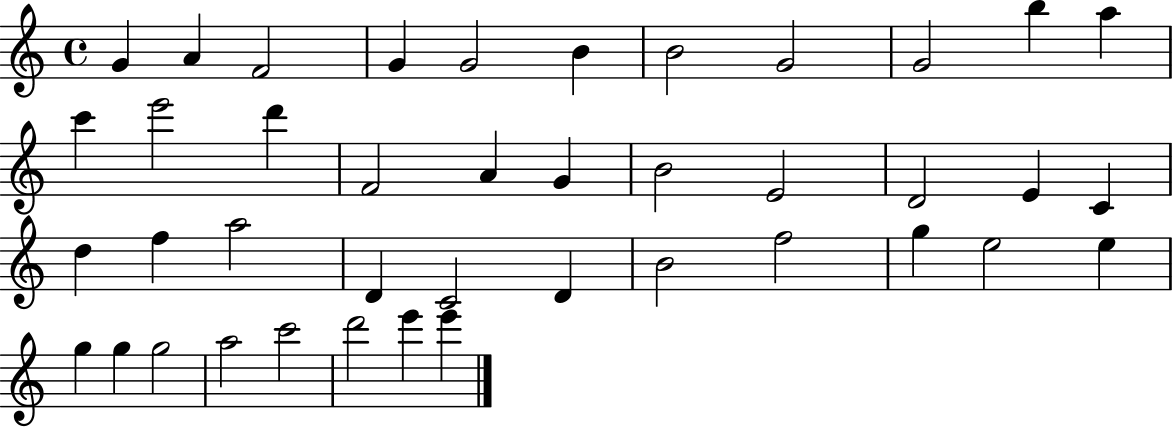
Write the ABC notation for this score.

X:1
T:
M:C
L:1/8
K:C
G2 A2 F4 | G2 G4 B2 | B4 G4 | G4 b2 a2 |
c'2 e'4 d'2 | F4 A2 G2 | B4 E4 | D4 E2 C2 |
d2 f2 a4 | D2 C4 D2 | B4 f4 | g2 e4 e2 |
g2 g2 g4 | a4 c'4 | d'4 e'2 e'2 |]